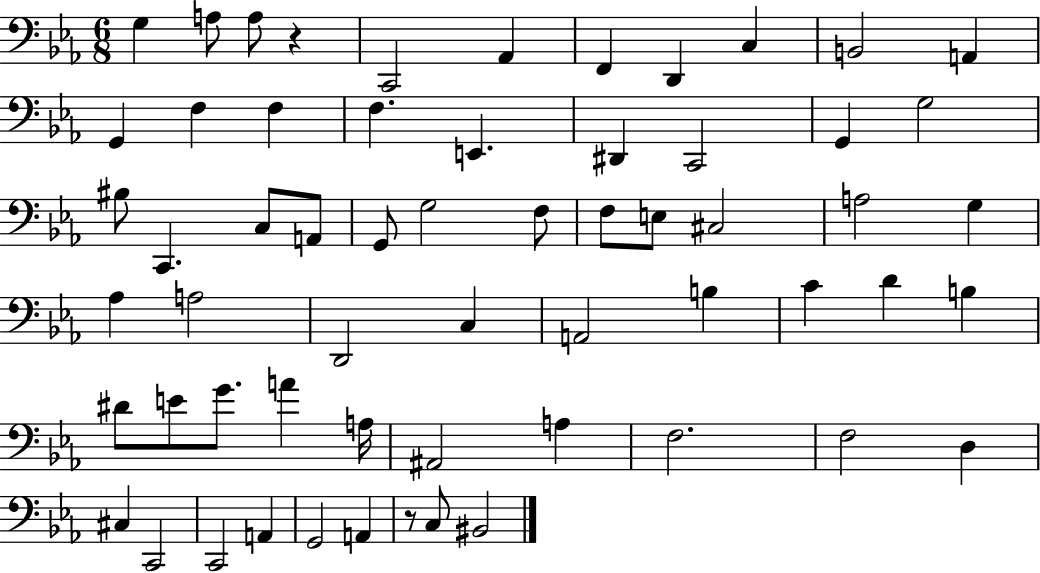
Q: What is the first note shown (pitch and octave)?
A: G3